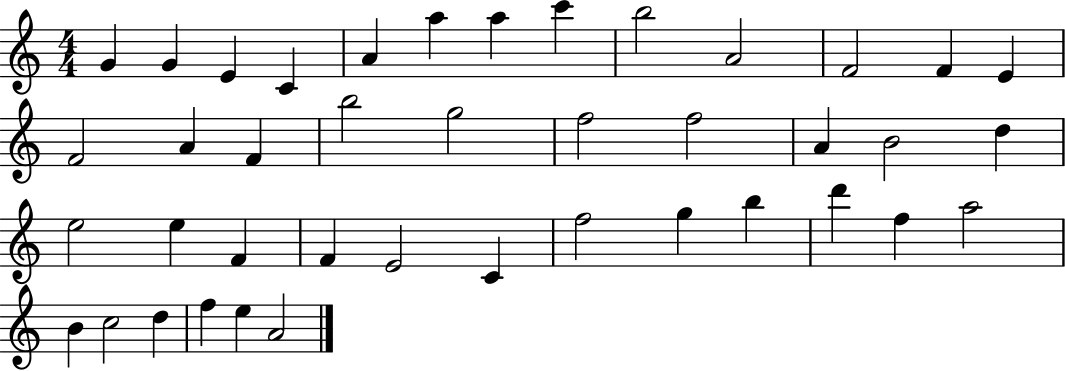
G4/q G4/q E4/q C4/q A4/q A5/q A5/q C6/q B5/h A4/h F4/h F4/q E4/q F4/h A4/q F4/q B5/h G5/h F5/h F5/h A4/q B4/h D5/q E5/h E5/q F4/q F4/q E4/h C4/q F5/h G5/q B5/q D6/q F5/q A5/h B4/q C5/h D5/q F5/q E5/q A4/h